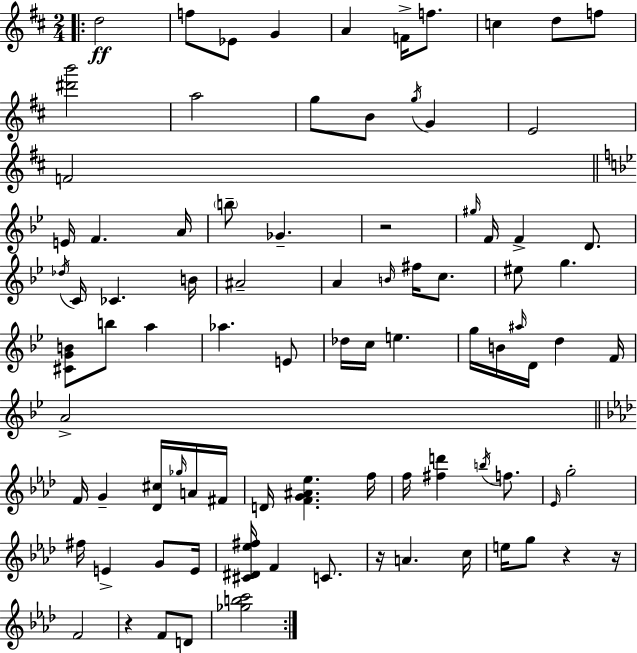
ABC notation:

X:1
T:
M:2/4
L:1/8
K:D
|: !ff!d4 | =f _E G2 | A2 !accent!=F/2 =f3/2 | =c2 d =f |
[^d'b']4 | a4 | g B {/g/2} G2 | E4 |
=F4 ||
K:Bb
=E/2 F3 A/2 | !tenuto!=b !tenuto!_G3 | z4 | {^g/2} F/2 !accent!F2 D3/2 |
{/_d/2} C/2 _C3 =B/2 | !tenuto!^A4 | A2 {=B/2} ^f/2 c3/2 | ^e g3 |
[^CG=B] =b a2 | _a3 =E | _d/2 c/2 =e3 | g/2 =B/2 {^a/2} D/2 d2 F/2 |
!accent!A4 ||
K:Ab
F/2 !tenuto!G2 [D^c]/2 {_g/2} =A/2 ^F/2 | =D/2 [FG^Ae]3 f/2 | f/2 [^f=d']2 {/=b/2} =f3/2 | {E/2} .g4 |
^f/2 !accent!=E2 G =E/2 | [^C^De^f]/2 =F2 =C3/2 | z/2 =A3 c/2 | =e/2 g z2 z/2 |
F4 | z2 F =D | [_g=bc']4 :|